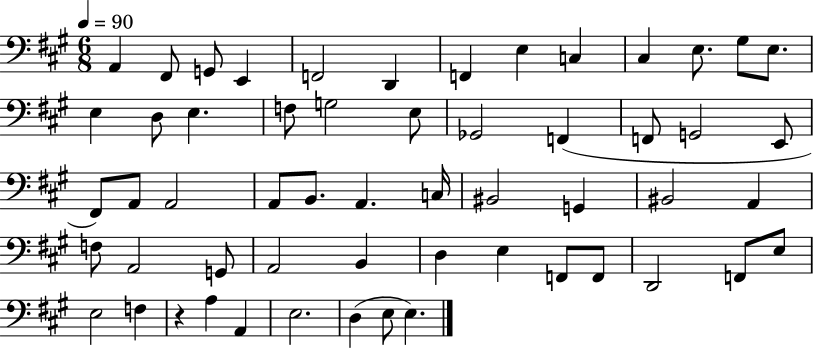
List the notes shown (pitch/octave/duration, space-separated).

A2/q F#2/e G2/e E2/q F2/h D2/q F2/q E3/q C3/q C#3/q E3/e. G#3/e E3/e. E3/q D3/e E3/q. F3/e G3/h E3/e Gb2/h F2/q F2/e G2/h E2/e F#2/e A2/e A2/h A2/e B2/e. A2/q. C3/s B#2/h G2/q B#2/h A2/q F3/e A2/h G2/e A2/h B2/q D3/q E3/q F2/e F2/e D2/h F2/e E3/e E3/h F3/q R/q A3/q A2/q E3/h. D3/q E3/e E3/q.